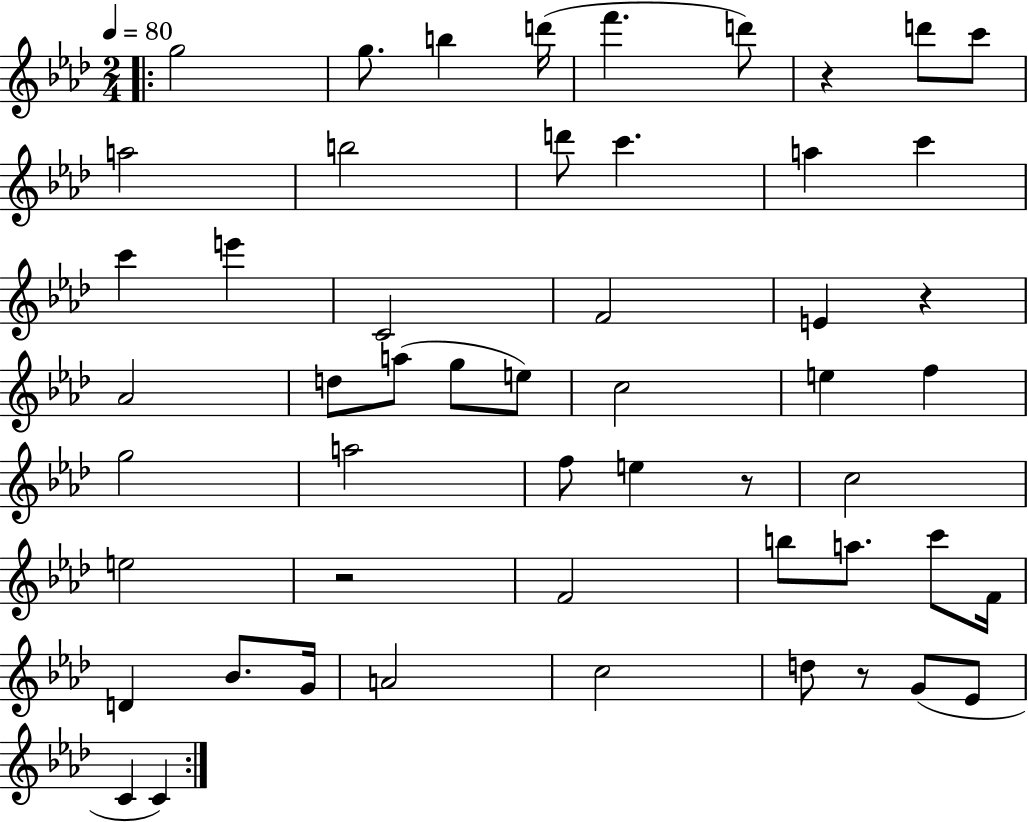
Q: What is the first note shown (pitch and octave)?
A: G5